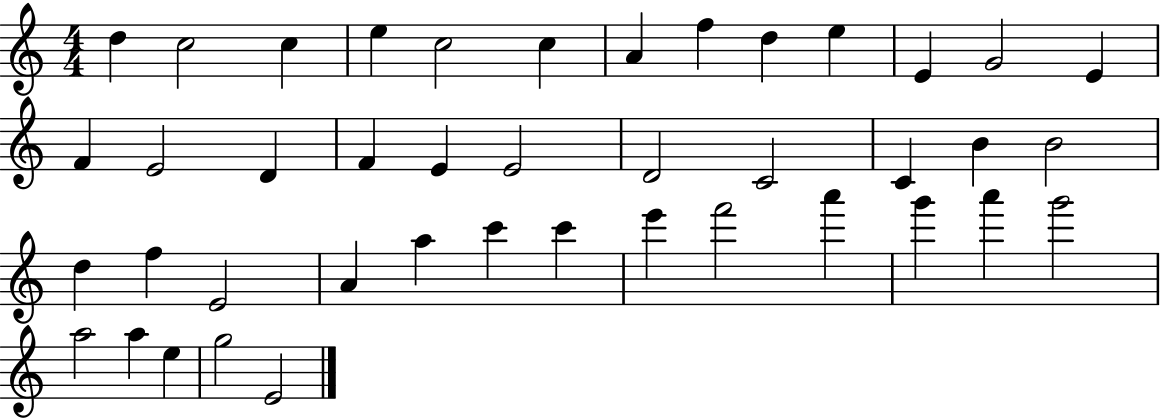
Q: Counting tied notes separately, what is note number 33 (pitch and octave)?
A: F6